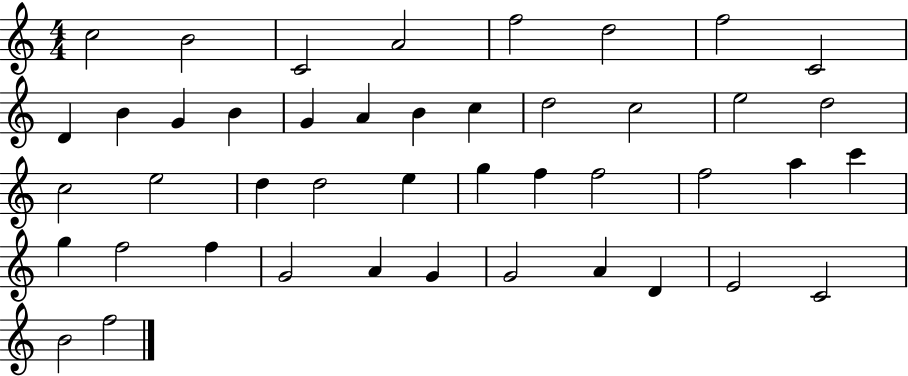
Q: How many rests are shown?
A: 0